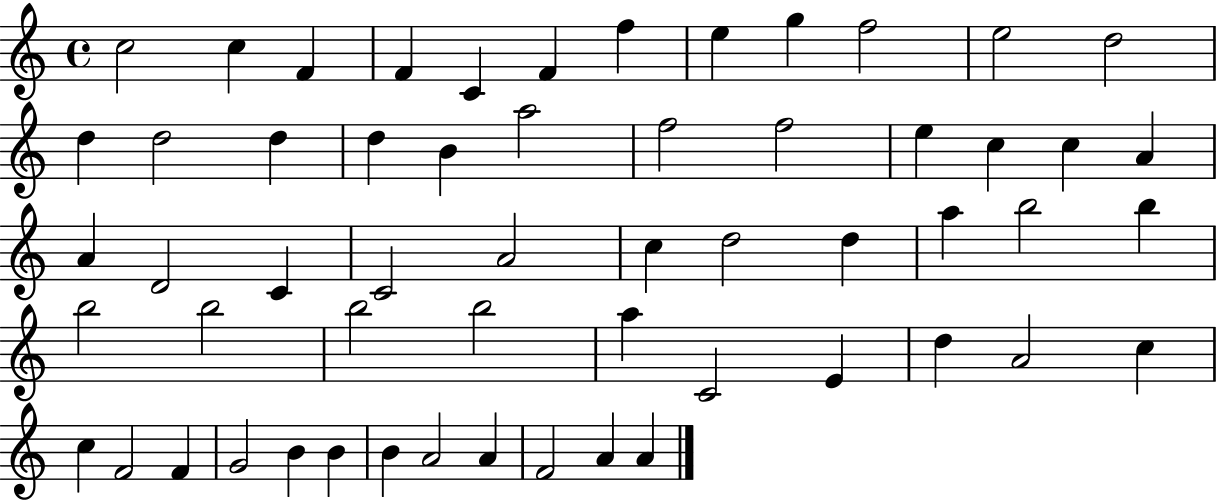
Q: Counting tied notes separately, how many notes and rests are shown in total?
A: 57